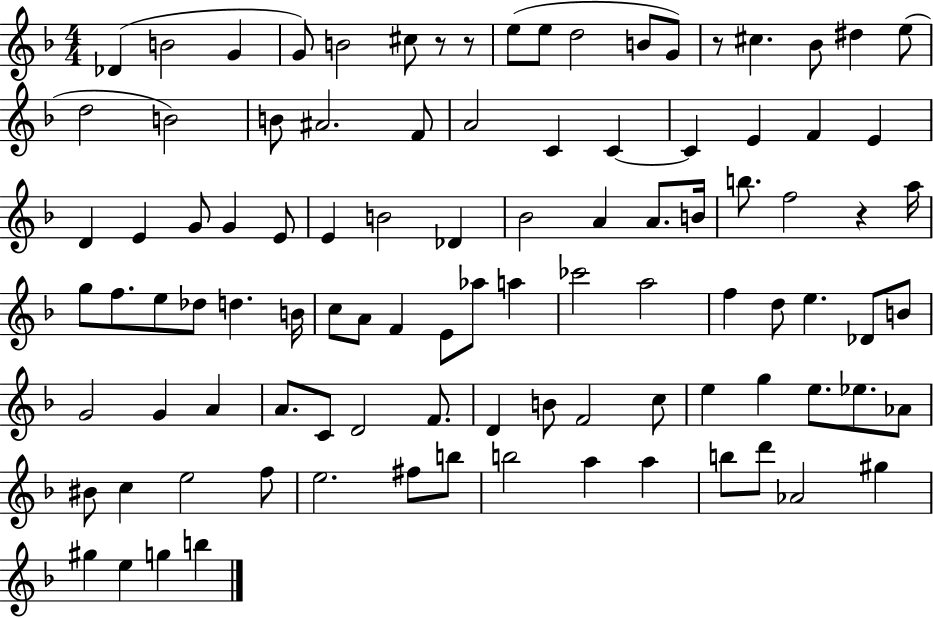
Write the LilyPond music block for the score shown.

{
  \clef treble
  \numericTimeSignature
  \time 4/4
  \key f \major
  des'4( b'2 g'4 | g'8) b'2 cis''8 r8 r8 | e''8( e''8 d''2 b'8 g'8) | r8 cis''4. bes'8 dis''4 e''8( | \break d''2 b'2) | b'8 ais'2. f'8 | a'2 c'4 c'4~ | c'4 e'4 f'4 e'4 | \break d'4 e'4 g'8 g'4 e'8 | e'4 b'2 des'4 | bes'2 a'4 a'8. b'16 | b''8. f''2 r4 a''16 | \break g''8 f''8. e''8 des''8 d''4. b'16 | c''8 a'8 f'4 e'8 aes''8 a''4 | ces'''2 a''2 | f''4 d''8 e''4. des'8 b'8 | \break g'2 g'4 a'4 | a'8. c'8 d'2 f'8. | d'4 b'8 f'2 c''8 | e''4 g''4 e''8. ees''8. aes'8 | \break bis'8 c''4 e''2 f''8 | e''2. fis''8 b''8 | b''2 a''4 a''4 | b''8 d'''8 aes'2 gis''4 | \break gis''4 e''4 g''4 b''4 | \bar "|."
}